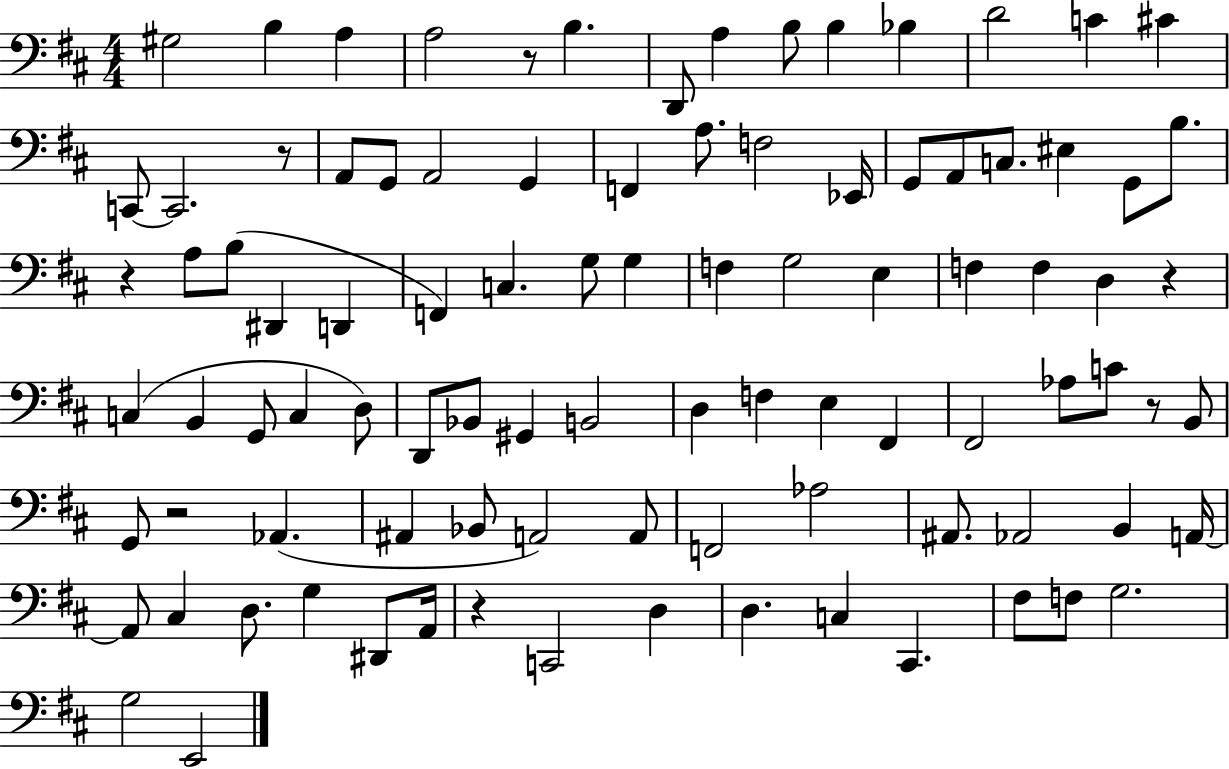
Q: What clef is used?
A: bass